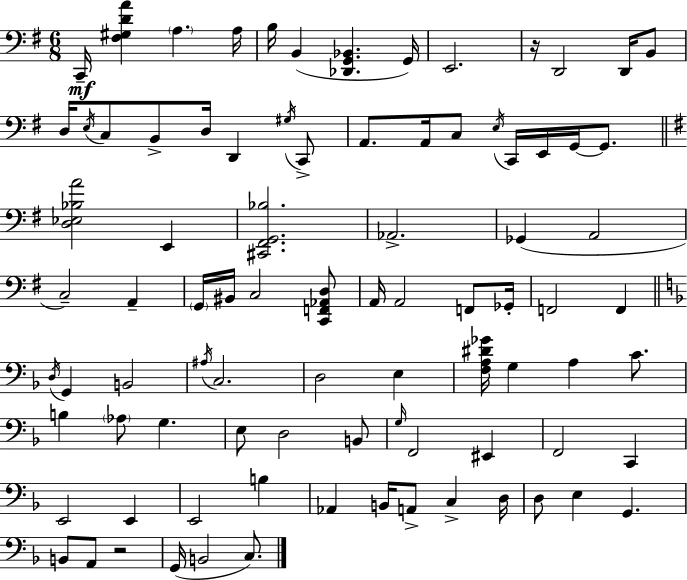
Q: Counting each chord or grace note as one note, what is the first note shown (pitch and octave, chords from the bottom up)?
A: C2